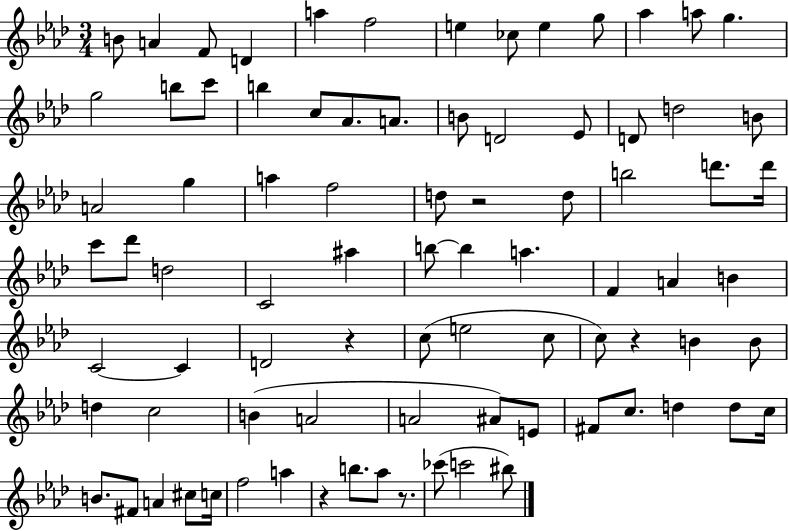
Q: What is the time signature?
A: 3/4